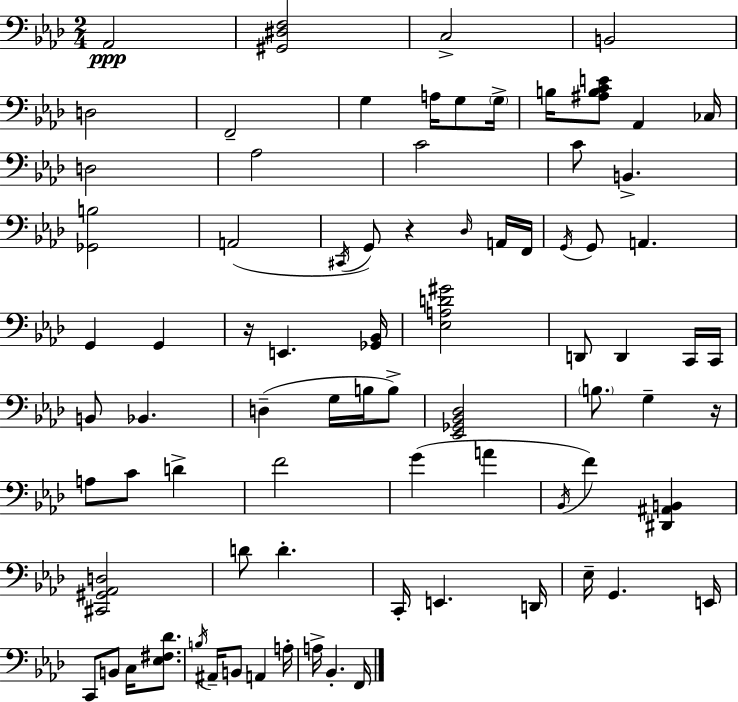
X:1
T:
M:2/4
L:1/8
K:Ab clef=bass
!ppp!A,,4 | [^G,,^D,F,]4 | !accent!C,4 | =B,,4 |
=D,4 | !tenuto!F,,4 | G,2 =A,/2 G, !accent!G,/2 | =B,/2 [^A,=B,C=E] _A,,2 _C,/2 |
=D,4 | A,4 | C4 | C !accent!=B,,3 |
[_G,,=B,]4 | (=A,,4 | {/^C,,/2} G,,) z2 {D,/2} =A,,/2 F,,/2 | {/G,,/2} G,, =A,,3 |
G,,2 G,,2 | z/2 =E,,3 [_G,,B,,]/2 | [E,=A,=D^G]4 | =D,, =D,,2 C,,/2 C,,/2 |
=B,, _B,,3 | (!tenuto!=D,2 G,/2 =B,/2 !accent!=B,) | [E,,_G,,B,,D,]4 | =B,3/2 !tenuto!G,2 z/2 |
=A, C !accent!=D2 | F4 | (G2 =A2 | {/B,,/2} F2) [^D,,^A,,=B,,]2 |
[^C,,^G,,A,,=D,]4 | =D .=D3 | .C,,/2 =E,,3 =D,,/2 | !tenuto!E,/2 G,,3 =E,,/2 |
C,, =B,, C,/2 [E,^F,D]3/2 | {/=B,/2} !tenuto!^A,,/2 =B,, =A,,2 .=A,/2 | !accent!=A,/2 .B,,3 F,,/2 |]